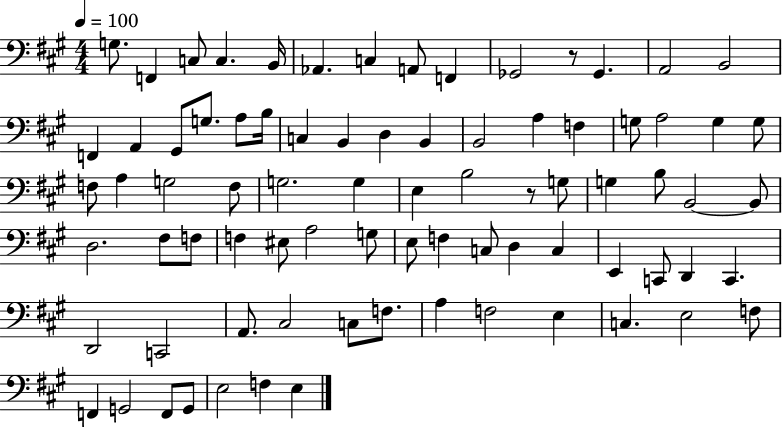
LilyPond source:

{
  \clef bass
  \numericTimeSignature
  \time 4/4
  \key a \major
  \tempo 4 = 100
  g8. f,4 c8 c4. b,16 | aes,4. c4 a,8 f,4 | ges,2 r8 ges,4. | a,2 b,2 | \break f,4 a,4 gis,8 g8. a8 b16 | c4 b,4 d4 b,4 | b,2 a4 f4 | g8 a2 g4 g8 | \break f8 a4 g2 f8 | g2. g4 | e4 b2 r8 g8 | g4 b8 b,2~ b,8 | \break d2. fis8 f8 | f4 eis8 a2 g8 | e8 f4 c8 d4 c4 | e,4 c,8 d,4 c,4. | \break d,2 c,2 | a,8. cis2 c8 f8. | a4 f2 e4 | c4. e2 f8 | \break f,4 g,2 f,8 g,8 | e2 f4 e4 | \bar "|."
}